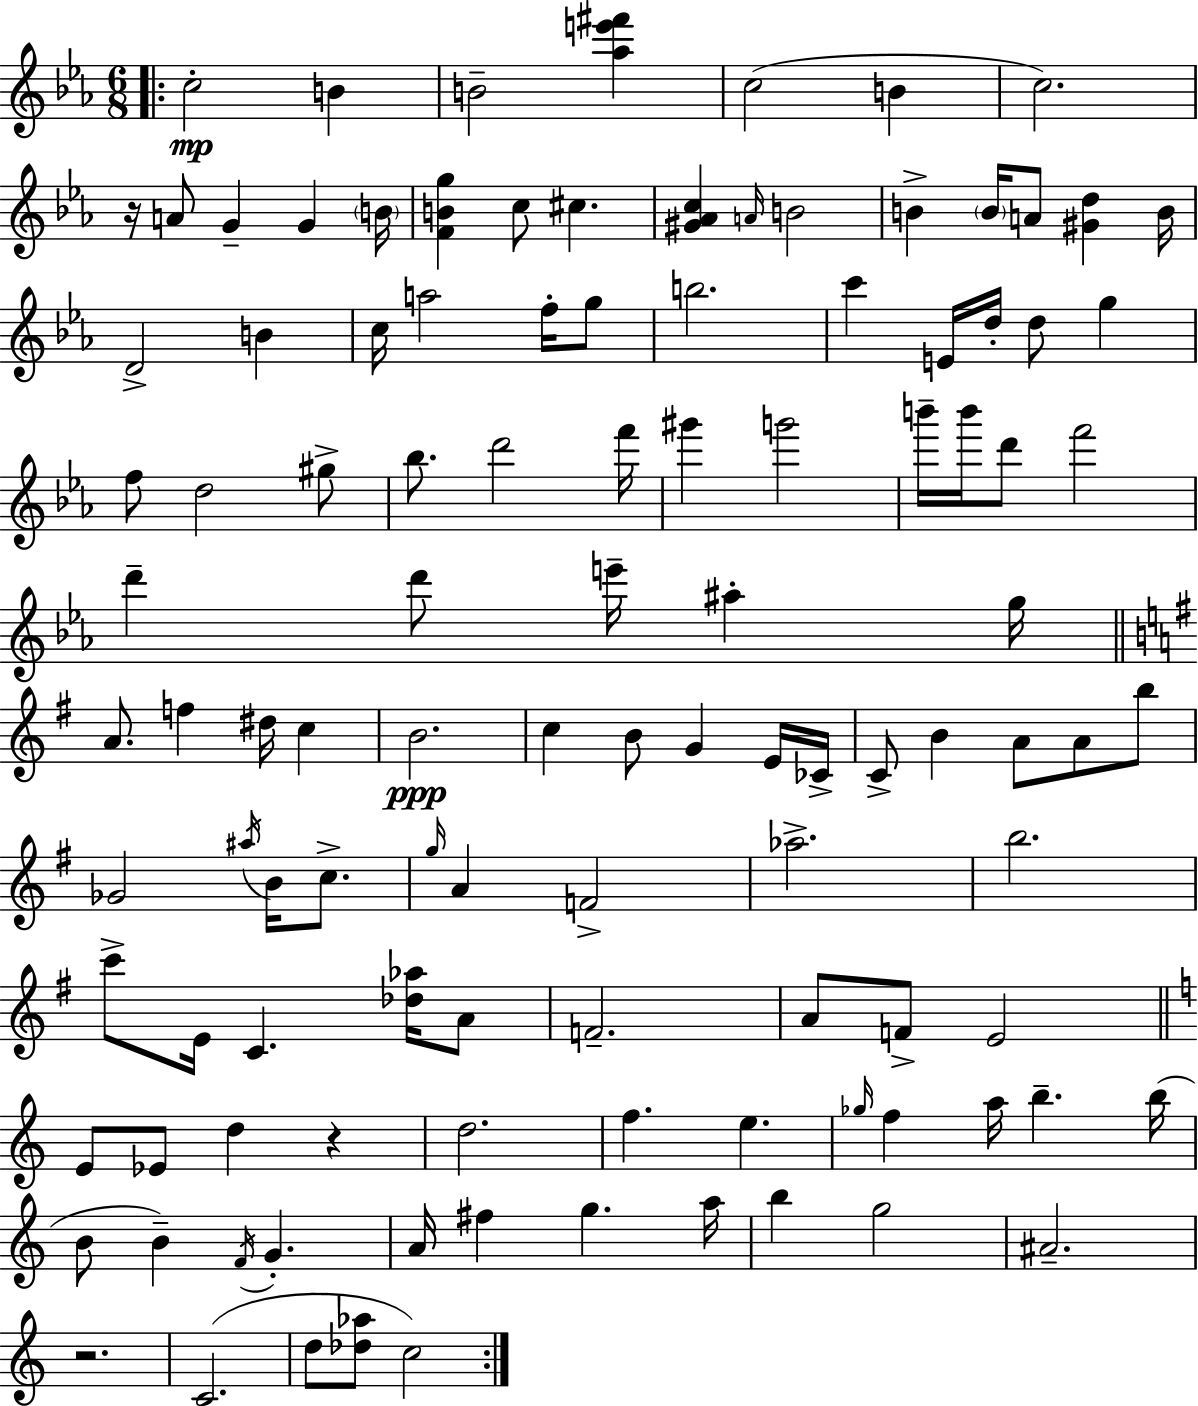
{
  \clef treble
  \numericTimeSignature
  \time 6/8
  \key ees \major
  \repeat volta 2 { \bar ".|:" c''2-.\mp b'4 | b'2-- <aes'' e''' fis'''>4 | c''2( b'4 | c''2.) | \break r16 a'8 g'4-- g'4 \parenthesize b'16 | <f' b' g''>4 c''8 cis''4. | <gis' aes' c''>4 \grace { a'16 } b'2 | b'4-> \parenthesize b'16 a'8 <gis' d''>4 b'16 | \break d'2-> b'4 | c''16 a''2 f''16-. g''8 | b''2. | c'''4 e'16 d''16-. d''8 g''4 | \break f''8 d''2 gis''8-> | bes''8. d'''2 f'''16 | gis'''4 g'''2 | b'''16-- b'''16 d'''8 f'''2 | \break d'''4-- d'''8 e'''16-- ais''4-. g''16 | \bar "||" \break \key g \major a'8. f''4 dis''16 c''4 | b'2.\ppp | c''4 b'8 g'4 e'16 ces'16-> | c'8-> b'4 a'8 a'8 b''8 | \break ges'2 \acciaccatura { ais''16 } b'16 c''8.-> | \grace { g''16 } a'4 f'2-> | aes''2.-> | b''2. | \break c'''8-> e'16 c'4. <des'' aes''>16 a'8 | f'2.-- | a'8 f'8-> e'2 | \bar "||" \break \key c \major e'8 ees'8 d''4 r4 | d''2. | f''4. e''4. | \grace { ges''16 } f''4 a''16 b''4.-- b''16( | \break b'8 b'4--) \acciaccatura { f'16 } g'4.-. | a'16 fis''4 g''4. a''16 | b''4 g''2 | ais'2.-- | \break r2. | c'2.( | d''8 <des'' aes''>8 c''2) | }
}